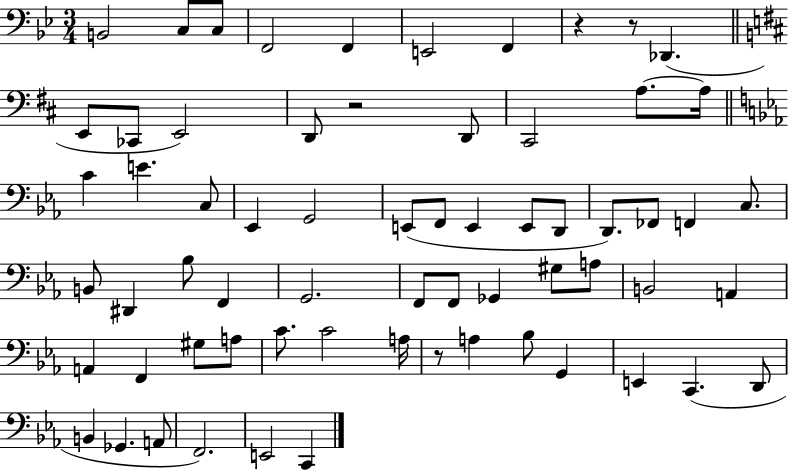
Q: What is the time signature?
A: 3/4